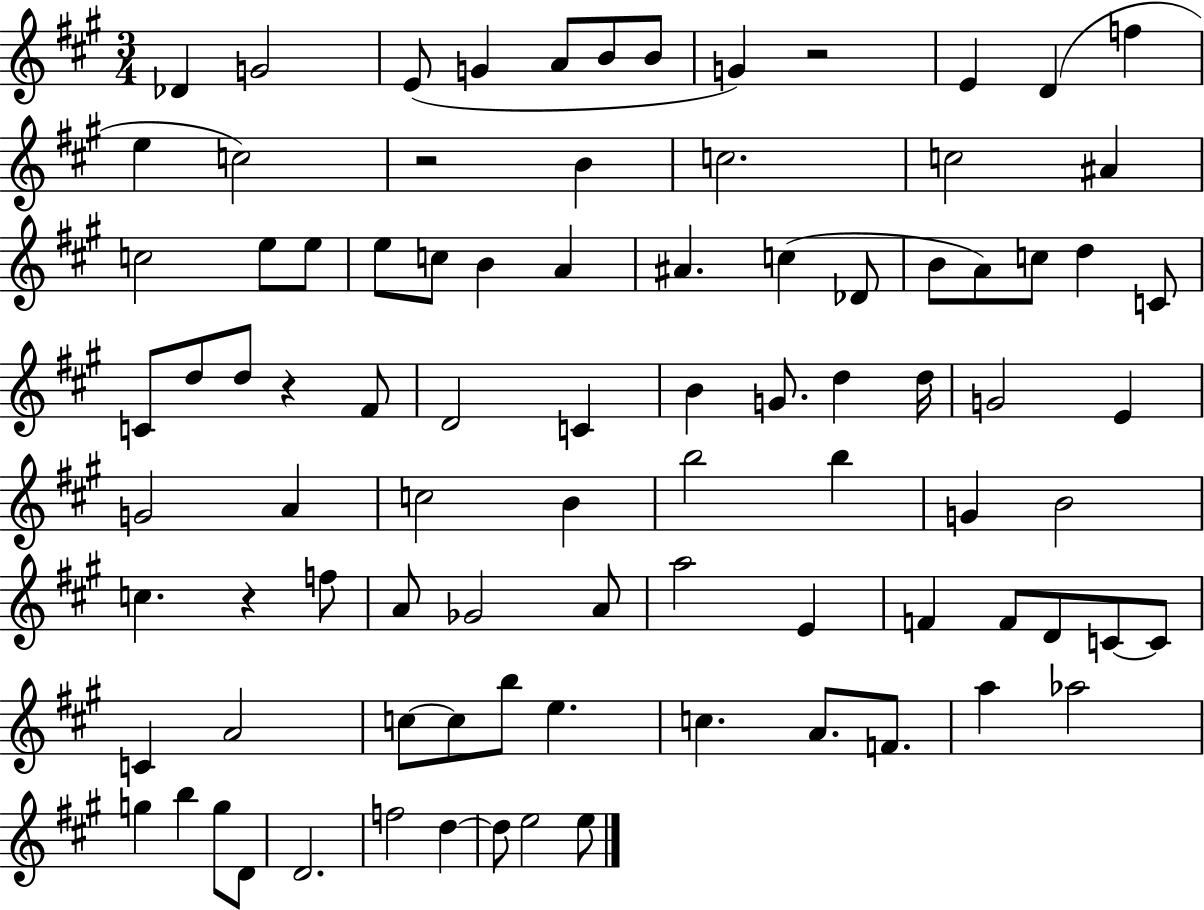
Db4/q G4/h E4/e G4/q A4/e B4/e B4/e G4/q R/h E4/q D4/q F5/q E5/q C5/h R/h B4/q C5/h. C5/h A#4/q C5/h E5/e E5/e E5/e C5/e B4/q A4/q A#4/q. C5/q Db4/e B4/e A4/e C5/e D5/q C4/e C4/e D5/e D5/e R/q F#4/e D4/h C4/q B4/q G4/e. D5/q D5/s G4/h E4/q G4/h A4/q C5/h B4/q B5/h B5/q G4/q B4/h C5/q. R/q F5/e A4/e Gb4/h A4/e A5/h E4/q F4/q F4/e D4/e C4/e C4/e C4/q A4/h C5/e C5/e B5/e E5/q. C5/q. A4/e. F4/e. A5/q Ab5/h G5/q B5/q G5/e D4/e D4/h. F5/h D5/q D5/e E5/h E5/e